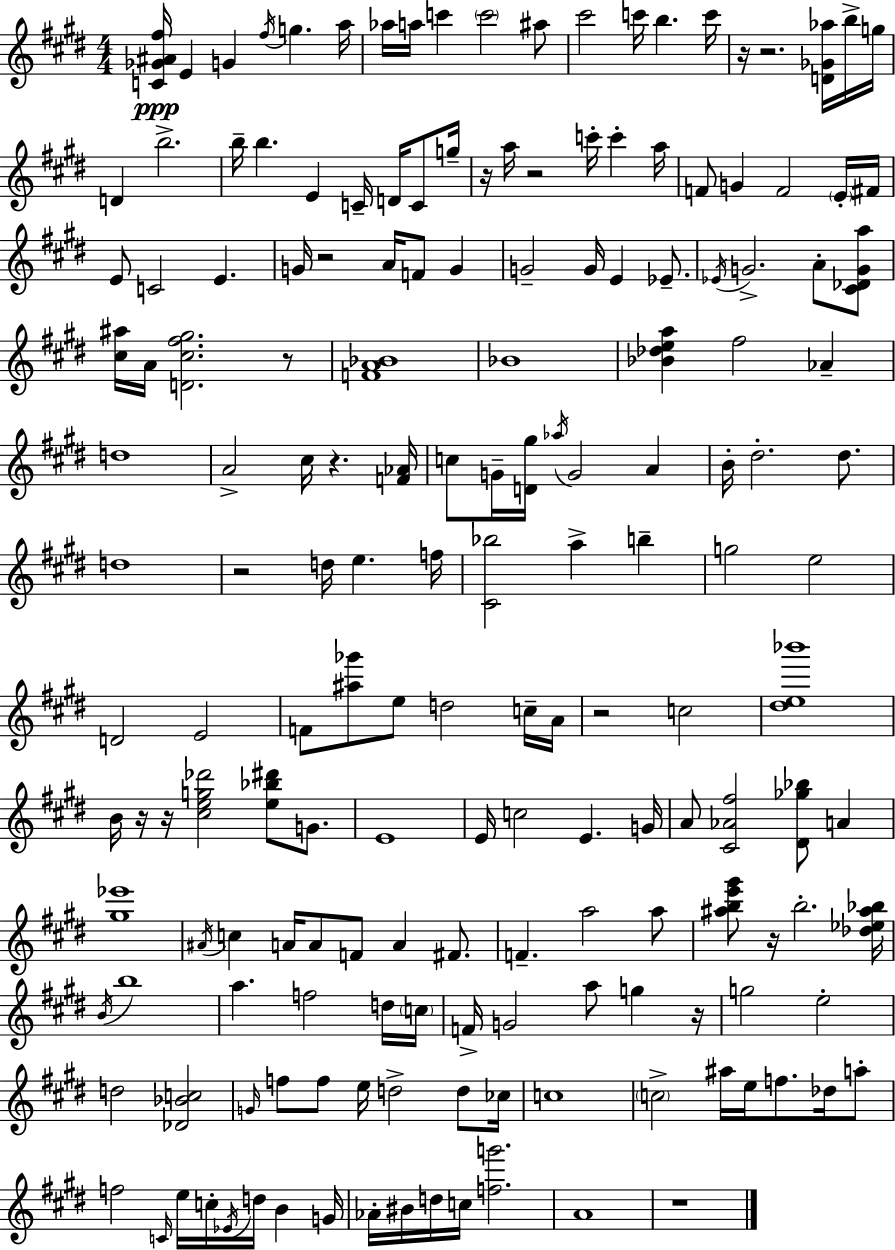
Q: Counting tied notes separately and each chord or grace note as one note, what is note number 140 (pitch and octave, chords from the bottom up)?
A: C5